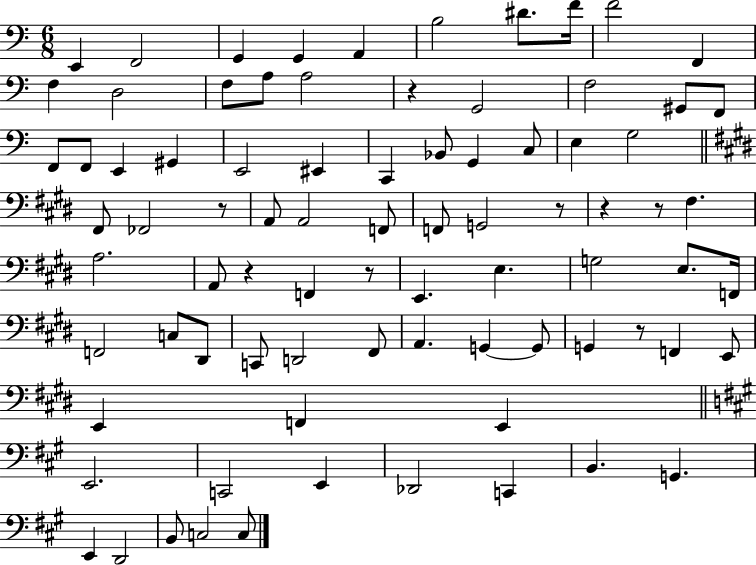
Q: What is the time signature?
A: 6/8